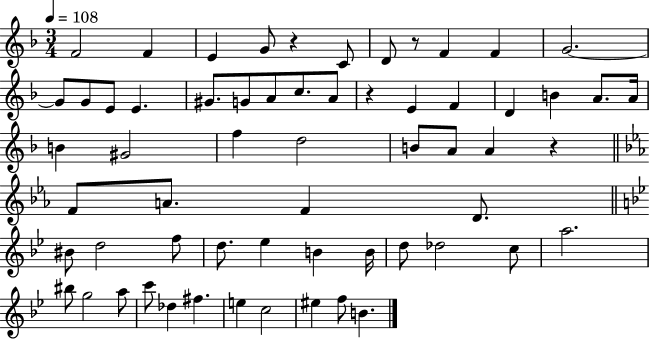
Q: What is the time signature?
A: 3/4